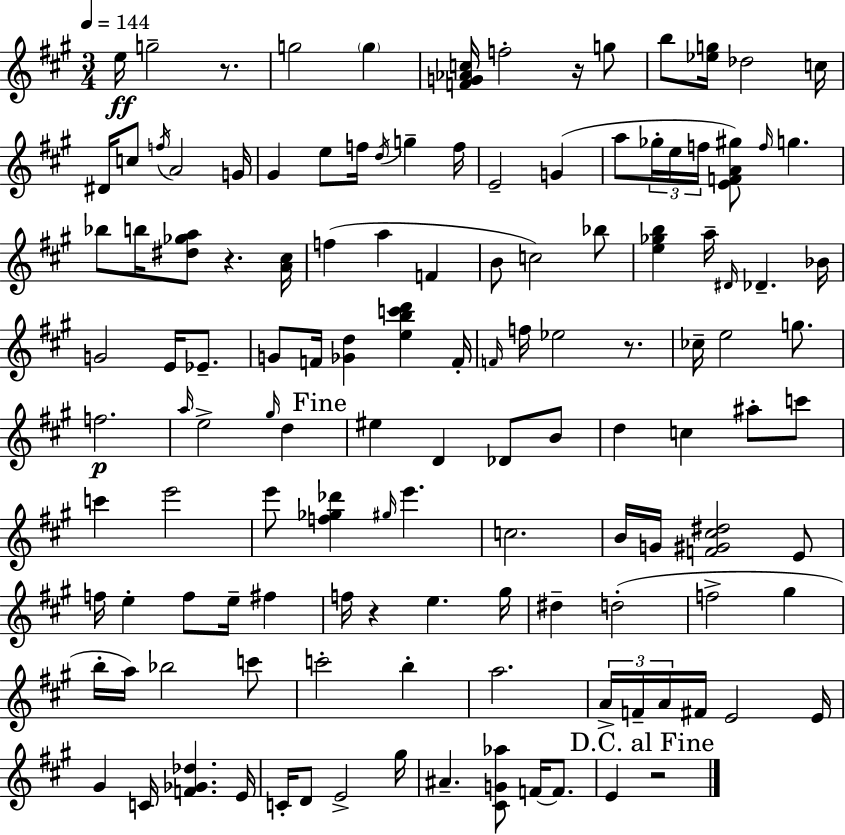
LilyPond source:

{
  \clef treble
  \numericTimeSignature
  \time 3/4
  \key a \major
  \tempo 4 = 144
  e''16\ff g''2-- r8. | g''2 \parenthesize g''4 | <f' g' aes' c''>16 f''2-. r16 g''8 | b''8 <ees'' g''>16 des''2 c''16 | \break dis'16 c''8 \acciaccatura { f''16 } a'2 g'16 | gis'4 e''8 f''16 \acciaccatura { d''16 } g''4-- f''16 | e'2-- g'4( | a''8 \tuplet 3/2 { ges''16-. e''16 f''16 } <e' f' a' gis''>8) \grace { f''16 } g''4. | \break bes''8 b''16 <dis'' ges'' a''>8 r4. <a' cis''>16 | f''4( a''4 f'4 | b'8 c''2) bes''8 | <e'' ges'' b''>4 a''16-- \grace { dis'16 } des'4.-- bes'16 | \break g'2 e'16 ees'8.-- | g'8 f'16 <ges' d''>4 <e'' b'' c''' d'''>4 f'16-. | \grace { f'16 } f''16 ees''2 r8. | ces''16-- e''2 g''8. | \break f''2.\p | \grace { a''16 } e''2-> \grace { gis''16 } d''4 | \once \override Score.RehearsalMark.break-visibility = #begin-of-line-invisible \once \override Score.RehearsalMark.self-alignment-X = #RIGHT \mark "Fine" eis''4 d'4 des'8 b'8 | d''4 c''4 ais''8-. c'''8 | \break c'''4 e'''2 | e'''8 <f'' ges'' des'''>4 \grace { gis''16 } e'''4. | c''2. | b'16 g'16 <f' gis' cis'' dis''>2 e'8 | \break f''16 e''4-. f''8 e''16-- fis''4 | f''16 r4 e''4. gis''16 | dis''4-- d''2-.( | f''2-> gis''4 | \break b''16-. a''16) bes''2 c'''8 | c'''2-. b''4-. | a''2. | \tuplet 3/2 { a'16-> f'16-- a'16 } fis'16 e'2 e'16 | \break gis'4 c'16 <f' ges' des''>4. e'16 | c'16-. d'8 e'2-> gis''16 | ais'4.-- <cis' g' aes''>8 f'16~ f'8. | e'4 r2 | \break \once \override Score.RehearsalMark.break-visibility = #begin-of-line-invisible \once \override Score.RehearsalMark.self-alignment-X = #RIGHT \mark "D.C. al Fine" \bar "|."
}